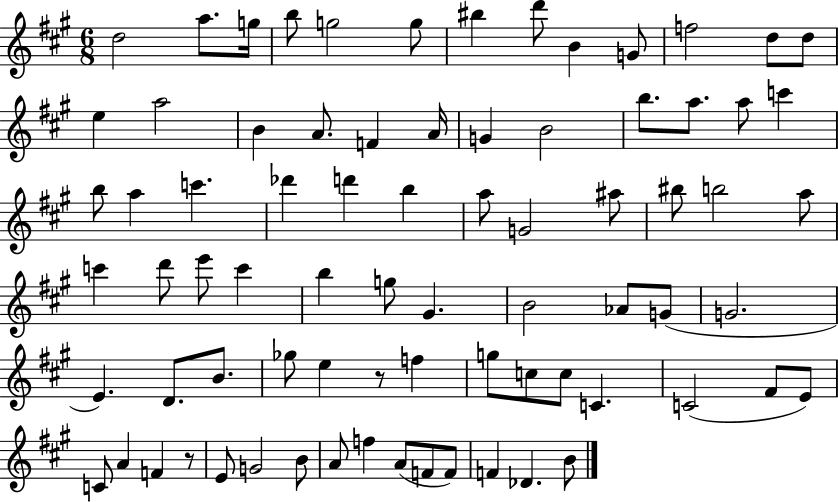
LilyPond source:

{
  \clef treble
  \numericTimeSignature
  \time 6/8
  \key a \major
  d''2 a''8. g''16 | b''8 g''2 g''8 | bis''4 d'''8 b'4 g'8 | f''2 d''8 d''8 | \break e''4 a''2 | b'4 a'8. f'4 a'16 | g'4 b'2 | b''8. a''8. a''8 c'''4 | \break b''8 a''4 c'''4. | des'''4 d'''4 b''4 | a''8 g'2 ais''8 | bis''8 b''2 a''8 | \break c'''4 d'''8 e'''8 c'''4 | b''4 g''8 gis'4. | b'2 aes'8 g'8( | g'2. | \break e'4.) d'8. b'8. | ges''8 e''4 r8 f''4 | g''8 c''8 c''8 c'4. | c'2( fis'8 e'8) | \break c'8 a'4 f'4 r8 | e'8 g'2 b'8 | a'8 f''4 a'8( f'8 f'8) | f'4 des'4. b'8 | \break \bar "|."
}